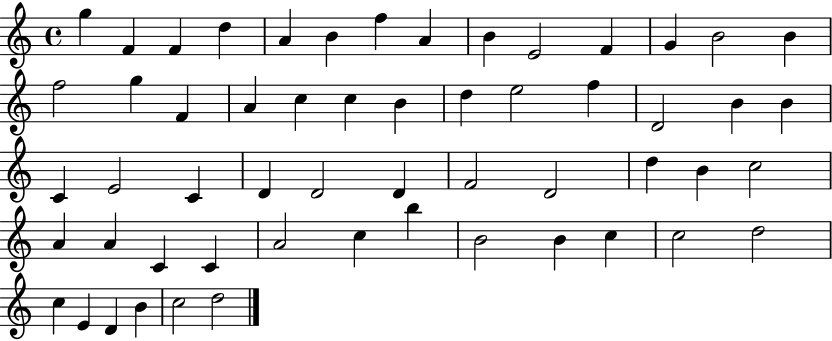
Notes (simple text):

G5/q F4/q F4/q D5/q A4/q B4/q F5/q A4/q B4/q E4/h F4/q G4/q B4/h B4/q F5/h G5/q F4/q A4/q C5/q C5/q B4/q D5/q E5/h F5/q D4/h B4/q B4/q C4/q E4/h C4/q D4/q D4/h D4/q F4/h D4/h D5/q B4/q C5/h A4/q A4/q C4/q C4/q A4/h C5/q B5/q B4/h B4/q C5/q C5/h D5/h C5/q E4/q D4/q B4/q C5/h D5/h